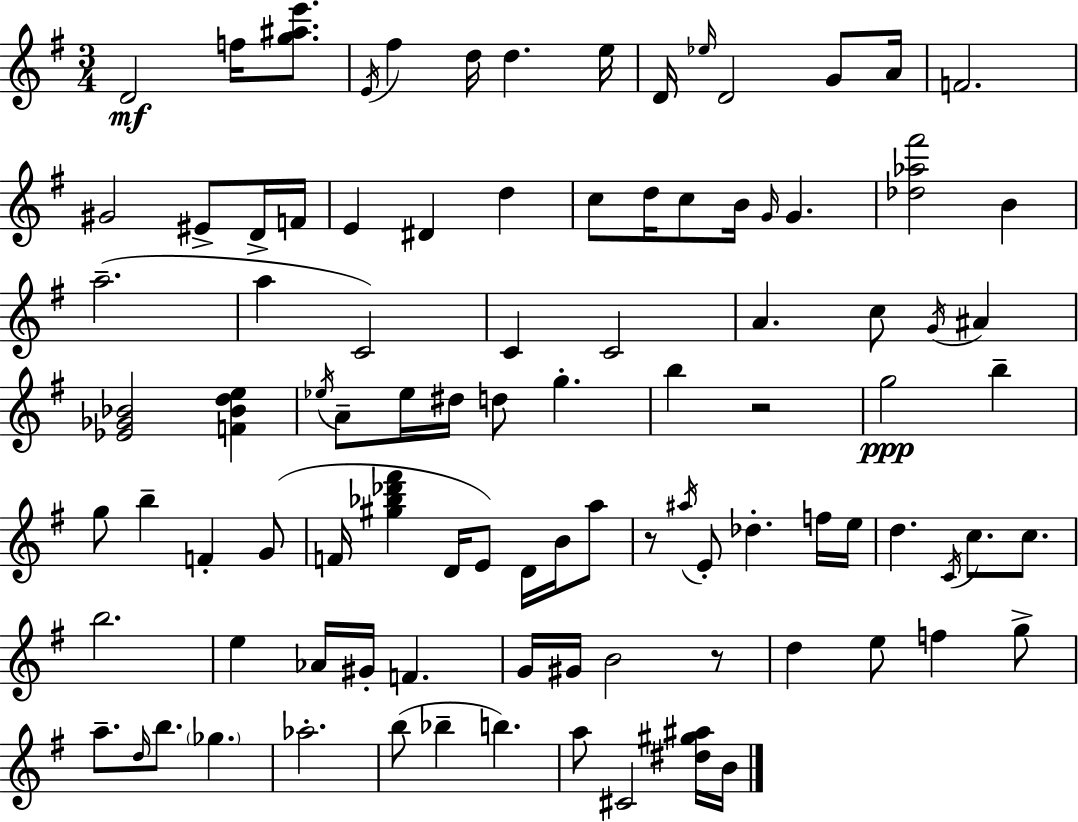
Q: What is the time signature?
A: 3/4